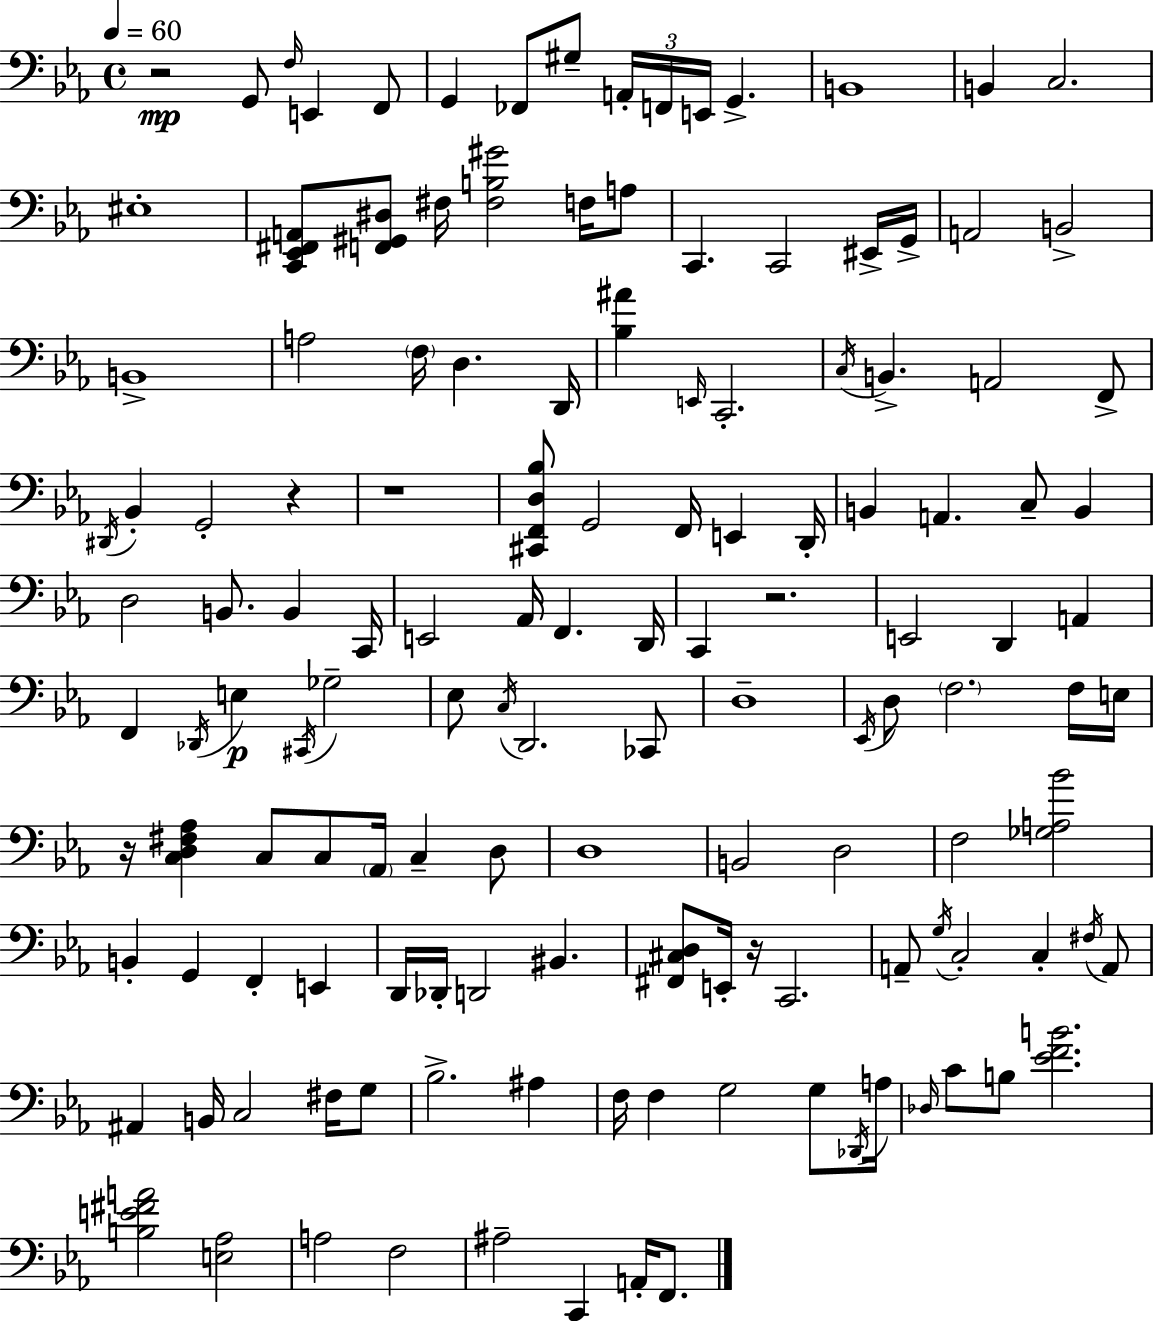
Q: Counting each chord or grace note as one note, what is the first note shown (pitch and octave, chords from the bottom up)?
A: G2